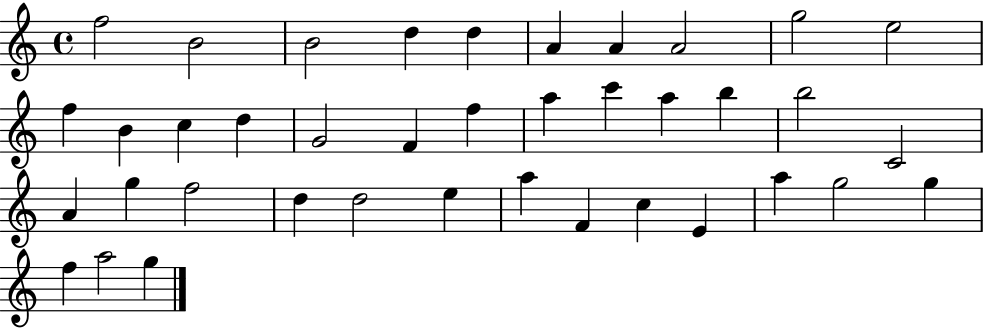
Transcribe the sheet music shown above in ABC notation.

X:1
T:
M:C
L:1/8
K:C
f4 B4 | B4 d2 d2 | A2 A2 A4 | g4 e4 |
f2 B2 c2 d2 | G4 F2 f2 | a2 c'2 a2 b2 | b4 C4 |
A2 g2 f4 | d2 d4 e2 | a2 F2 c2 E2 | a2 g4 g2 |
f2 a4 g2 |]